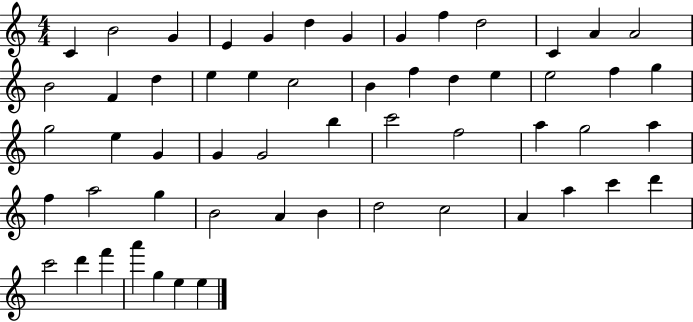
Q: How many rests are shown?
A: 0